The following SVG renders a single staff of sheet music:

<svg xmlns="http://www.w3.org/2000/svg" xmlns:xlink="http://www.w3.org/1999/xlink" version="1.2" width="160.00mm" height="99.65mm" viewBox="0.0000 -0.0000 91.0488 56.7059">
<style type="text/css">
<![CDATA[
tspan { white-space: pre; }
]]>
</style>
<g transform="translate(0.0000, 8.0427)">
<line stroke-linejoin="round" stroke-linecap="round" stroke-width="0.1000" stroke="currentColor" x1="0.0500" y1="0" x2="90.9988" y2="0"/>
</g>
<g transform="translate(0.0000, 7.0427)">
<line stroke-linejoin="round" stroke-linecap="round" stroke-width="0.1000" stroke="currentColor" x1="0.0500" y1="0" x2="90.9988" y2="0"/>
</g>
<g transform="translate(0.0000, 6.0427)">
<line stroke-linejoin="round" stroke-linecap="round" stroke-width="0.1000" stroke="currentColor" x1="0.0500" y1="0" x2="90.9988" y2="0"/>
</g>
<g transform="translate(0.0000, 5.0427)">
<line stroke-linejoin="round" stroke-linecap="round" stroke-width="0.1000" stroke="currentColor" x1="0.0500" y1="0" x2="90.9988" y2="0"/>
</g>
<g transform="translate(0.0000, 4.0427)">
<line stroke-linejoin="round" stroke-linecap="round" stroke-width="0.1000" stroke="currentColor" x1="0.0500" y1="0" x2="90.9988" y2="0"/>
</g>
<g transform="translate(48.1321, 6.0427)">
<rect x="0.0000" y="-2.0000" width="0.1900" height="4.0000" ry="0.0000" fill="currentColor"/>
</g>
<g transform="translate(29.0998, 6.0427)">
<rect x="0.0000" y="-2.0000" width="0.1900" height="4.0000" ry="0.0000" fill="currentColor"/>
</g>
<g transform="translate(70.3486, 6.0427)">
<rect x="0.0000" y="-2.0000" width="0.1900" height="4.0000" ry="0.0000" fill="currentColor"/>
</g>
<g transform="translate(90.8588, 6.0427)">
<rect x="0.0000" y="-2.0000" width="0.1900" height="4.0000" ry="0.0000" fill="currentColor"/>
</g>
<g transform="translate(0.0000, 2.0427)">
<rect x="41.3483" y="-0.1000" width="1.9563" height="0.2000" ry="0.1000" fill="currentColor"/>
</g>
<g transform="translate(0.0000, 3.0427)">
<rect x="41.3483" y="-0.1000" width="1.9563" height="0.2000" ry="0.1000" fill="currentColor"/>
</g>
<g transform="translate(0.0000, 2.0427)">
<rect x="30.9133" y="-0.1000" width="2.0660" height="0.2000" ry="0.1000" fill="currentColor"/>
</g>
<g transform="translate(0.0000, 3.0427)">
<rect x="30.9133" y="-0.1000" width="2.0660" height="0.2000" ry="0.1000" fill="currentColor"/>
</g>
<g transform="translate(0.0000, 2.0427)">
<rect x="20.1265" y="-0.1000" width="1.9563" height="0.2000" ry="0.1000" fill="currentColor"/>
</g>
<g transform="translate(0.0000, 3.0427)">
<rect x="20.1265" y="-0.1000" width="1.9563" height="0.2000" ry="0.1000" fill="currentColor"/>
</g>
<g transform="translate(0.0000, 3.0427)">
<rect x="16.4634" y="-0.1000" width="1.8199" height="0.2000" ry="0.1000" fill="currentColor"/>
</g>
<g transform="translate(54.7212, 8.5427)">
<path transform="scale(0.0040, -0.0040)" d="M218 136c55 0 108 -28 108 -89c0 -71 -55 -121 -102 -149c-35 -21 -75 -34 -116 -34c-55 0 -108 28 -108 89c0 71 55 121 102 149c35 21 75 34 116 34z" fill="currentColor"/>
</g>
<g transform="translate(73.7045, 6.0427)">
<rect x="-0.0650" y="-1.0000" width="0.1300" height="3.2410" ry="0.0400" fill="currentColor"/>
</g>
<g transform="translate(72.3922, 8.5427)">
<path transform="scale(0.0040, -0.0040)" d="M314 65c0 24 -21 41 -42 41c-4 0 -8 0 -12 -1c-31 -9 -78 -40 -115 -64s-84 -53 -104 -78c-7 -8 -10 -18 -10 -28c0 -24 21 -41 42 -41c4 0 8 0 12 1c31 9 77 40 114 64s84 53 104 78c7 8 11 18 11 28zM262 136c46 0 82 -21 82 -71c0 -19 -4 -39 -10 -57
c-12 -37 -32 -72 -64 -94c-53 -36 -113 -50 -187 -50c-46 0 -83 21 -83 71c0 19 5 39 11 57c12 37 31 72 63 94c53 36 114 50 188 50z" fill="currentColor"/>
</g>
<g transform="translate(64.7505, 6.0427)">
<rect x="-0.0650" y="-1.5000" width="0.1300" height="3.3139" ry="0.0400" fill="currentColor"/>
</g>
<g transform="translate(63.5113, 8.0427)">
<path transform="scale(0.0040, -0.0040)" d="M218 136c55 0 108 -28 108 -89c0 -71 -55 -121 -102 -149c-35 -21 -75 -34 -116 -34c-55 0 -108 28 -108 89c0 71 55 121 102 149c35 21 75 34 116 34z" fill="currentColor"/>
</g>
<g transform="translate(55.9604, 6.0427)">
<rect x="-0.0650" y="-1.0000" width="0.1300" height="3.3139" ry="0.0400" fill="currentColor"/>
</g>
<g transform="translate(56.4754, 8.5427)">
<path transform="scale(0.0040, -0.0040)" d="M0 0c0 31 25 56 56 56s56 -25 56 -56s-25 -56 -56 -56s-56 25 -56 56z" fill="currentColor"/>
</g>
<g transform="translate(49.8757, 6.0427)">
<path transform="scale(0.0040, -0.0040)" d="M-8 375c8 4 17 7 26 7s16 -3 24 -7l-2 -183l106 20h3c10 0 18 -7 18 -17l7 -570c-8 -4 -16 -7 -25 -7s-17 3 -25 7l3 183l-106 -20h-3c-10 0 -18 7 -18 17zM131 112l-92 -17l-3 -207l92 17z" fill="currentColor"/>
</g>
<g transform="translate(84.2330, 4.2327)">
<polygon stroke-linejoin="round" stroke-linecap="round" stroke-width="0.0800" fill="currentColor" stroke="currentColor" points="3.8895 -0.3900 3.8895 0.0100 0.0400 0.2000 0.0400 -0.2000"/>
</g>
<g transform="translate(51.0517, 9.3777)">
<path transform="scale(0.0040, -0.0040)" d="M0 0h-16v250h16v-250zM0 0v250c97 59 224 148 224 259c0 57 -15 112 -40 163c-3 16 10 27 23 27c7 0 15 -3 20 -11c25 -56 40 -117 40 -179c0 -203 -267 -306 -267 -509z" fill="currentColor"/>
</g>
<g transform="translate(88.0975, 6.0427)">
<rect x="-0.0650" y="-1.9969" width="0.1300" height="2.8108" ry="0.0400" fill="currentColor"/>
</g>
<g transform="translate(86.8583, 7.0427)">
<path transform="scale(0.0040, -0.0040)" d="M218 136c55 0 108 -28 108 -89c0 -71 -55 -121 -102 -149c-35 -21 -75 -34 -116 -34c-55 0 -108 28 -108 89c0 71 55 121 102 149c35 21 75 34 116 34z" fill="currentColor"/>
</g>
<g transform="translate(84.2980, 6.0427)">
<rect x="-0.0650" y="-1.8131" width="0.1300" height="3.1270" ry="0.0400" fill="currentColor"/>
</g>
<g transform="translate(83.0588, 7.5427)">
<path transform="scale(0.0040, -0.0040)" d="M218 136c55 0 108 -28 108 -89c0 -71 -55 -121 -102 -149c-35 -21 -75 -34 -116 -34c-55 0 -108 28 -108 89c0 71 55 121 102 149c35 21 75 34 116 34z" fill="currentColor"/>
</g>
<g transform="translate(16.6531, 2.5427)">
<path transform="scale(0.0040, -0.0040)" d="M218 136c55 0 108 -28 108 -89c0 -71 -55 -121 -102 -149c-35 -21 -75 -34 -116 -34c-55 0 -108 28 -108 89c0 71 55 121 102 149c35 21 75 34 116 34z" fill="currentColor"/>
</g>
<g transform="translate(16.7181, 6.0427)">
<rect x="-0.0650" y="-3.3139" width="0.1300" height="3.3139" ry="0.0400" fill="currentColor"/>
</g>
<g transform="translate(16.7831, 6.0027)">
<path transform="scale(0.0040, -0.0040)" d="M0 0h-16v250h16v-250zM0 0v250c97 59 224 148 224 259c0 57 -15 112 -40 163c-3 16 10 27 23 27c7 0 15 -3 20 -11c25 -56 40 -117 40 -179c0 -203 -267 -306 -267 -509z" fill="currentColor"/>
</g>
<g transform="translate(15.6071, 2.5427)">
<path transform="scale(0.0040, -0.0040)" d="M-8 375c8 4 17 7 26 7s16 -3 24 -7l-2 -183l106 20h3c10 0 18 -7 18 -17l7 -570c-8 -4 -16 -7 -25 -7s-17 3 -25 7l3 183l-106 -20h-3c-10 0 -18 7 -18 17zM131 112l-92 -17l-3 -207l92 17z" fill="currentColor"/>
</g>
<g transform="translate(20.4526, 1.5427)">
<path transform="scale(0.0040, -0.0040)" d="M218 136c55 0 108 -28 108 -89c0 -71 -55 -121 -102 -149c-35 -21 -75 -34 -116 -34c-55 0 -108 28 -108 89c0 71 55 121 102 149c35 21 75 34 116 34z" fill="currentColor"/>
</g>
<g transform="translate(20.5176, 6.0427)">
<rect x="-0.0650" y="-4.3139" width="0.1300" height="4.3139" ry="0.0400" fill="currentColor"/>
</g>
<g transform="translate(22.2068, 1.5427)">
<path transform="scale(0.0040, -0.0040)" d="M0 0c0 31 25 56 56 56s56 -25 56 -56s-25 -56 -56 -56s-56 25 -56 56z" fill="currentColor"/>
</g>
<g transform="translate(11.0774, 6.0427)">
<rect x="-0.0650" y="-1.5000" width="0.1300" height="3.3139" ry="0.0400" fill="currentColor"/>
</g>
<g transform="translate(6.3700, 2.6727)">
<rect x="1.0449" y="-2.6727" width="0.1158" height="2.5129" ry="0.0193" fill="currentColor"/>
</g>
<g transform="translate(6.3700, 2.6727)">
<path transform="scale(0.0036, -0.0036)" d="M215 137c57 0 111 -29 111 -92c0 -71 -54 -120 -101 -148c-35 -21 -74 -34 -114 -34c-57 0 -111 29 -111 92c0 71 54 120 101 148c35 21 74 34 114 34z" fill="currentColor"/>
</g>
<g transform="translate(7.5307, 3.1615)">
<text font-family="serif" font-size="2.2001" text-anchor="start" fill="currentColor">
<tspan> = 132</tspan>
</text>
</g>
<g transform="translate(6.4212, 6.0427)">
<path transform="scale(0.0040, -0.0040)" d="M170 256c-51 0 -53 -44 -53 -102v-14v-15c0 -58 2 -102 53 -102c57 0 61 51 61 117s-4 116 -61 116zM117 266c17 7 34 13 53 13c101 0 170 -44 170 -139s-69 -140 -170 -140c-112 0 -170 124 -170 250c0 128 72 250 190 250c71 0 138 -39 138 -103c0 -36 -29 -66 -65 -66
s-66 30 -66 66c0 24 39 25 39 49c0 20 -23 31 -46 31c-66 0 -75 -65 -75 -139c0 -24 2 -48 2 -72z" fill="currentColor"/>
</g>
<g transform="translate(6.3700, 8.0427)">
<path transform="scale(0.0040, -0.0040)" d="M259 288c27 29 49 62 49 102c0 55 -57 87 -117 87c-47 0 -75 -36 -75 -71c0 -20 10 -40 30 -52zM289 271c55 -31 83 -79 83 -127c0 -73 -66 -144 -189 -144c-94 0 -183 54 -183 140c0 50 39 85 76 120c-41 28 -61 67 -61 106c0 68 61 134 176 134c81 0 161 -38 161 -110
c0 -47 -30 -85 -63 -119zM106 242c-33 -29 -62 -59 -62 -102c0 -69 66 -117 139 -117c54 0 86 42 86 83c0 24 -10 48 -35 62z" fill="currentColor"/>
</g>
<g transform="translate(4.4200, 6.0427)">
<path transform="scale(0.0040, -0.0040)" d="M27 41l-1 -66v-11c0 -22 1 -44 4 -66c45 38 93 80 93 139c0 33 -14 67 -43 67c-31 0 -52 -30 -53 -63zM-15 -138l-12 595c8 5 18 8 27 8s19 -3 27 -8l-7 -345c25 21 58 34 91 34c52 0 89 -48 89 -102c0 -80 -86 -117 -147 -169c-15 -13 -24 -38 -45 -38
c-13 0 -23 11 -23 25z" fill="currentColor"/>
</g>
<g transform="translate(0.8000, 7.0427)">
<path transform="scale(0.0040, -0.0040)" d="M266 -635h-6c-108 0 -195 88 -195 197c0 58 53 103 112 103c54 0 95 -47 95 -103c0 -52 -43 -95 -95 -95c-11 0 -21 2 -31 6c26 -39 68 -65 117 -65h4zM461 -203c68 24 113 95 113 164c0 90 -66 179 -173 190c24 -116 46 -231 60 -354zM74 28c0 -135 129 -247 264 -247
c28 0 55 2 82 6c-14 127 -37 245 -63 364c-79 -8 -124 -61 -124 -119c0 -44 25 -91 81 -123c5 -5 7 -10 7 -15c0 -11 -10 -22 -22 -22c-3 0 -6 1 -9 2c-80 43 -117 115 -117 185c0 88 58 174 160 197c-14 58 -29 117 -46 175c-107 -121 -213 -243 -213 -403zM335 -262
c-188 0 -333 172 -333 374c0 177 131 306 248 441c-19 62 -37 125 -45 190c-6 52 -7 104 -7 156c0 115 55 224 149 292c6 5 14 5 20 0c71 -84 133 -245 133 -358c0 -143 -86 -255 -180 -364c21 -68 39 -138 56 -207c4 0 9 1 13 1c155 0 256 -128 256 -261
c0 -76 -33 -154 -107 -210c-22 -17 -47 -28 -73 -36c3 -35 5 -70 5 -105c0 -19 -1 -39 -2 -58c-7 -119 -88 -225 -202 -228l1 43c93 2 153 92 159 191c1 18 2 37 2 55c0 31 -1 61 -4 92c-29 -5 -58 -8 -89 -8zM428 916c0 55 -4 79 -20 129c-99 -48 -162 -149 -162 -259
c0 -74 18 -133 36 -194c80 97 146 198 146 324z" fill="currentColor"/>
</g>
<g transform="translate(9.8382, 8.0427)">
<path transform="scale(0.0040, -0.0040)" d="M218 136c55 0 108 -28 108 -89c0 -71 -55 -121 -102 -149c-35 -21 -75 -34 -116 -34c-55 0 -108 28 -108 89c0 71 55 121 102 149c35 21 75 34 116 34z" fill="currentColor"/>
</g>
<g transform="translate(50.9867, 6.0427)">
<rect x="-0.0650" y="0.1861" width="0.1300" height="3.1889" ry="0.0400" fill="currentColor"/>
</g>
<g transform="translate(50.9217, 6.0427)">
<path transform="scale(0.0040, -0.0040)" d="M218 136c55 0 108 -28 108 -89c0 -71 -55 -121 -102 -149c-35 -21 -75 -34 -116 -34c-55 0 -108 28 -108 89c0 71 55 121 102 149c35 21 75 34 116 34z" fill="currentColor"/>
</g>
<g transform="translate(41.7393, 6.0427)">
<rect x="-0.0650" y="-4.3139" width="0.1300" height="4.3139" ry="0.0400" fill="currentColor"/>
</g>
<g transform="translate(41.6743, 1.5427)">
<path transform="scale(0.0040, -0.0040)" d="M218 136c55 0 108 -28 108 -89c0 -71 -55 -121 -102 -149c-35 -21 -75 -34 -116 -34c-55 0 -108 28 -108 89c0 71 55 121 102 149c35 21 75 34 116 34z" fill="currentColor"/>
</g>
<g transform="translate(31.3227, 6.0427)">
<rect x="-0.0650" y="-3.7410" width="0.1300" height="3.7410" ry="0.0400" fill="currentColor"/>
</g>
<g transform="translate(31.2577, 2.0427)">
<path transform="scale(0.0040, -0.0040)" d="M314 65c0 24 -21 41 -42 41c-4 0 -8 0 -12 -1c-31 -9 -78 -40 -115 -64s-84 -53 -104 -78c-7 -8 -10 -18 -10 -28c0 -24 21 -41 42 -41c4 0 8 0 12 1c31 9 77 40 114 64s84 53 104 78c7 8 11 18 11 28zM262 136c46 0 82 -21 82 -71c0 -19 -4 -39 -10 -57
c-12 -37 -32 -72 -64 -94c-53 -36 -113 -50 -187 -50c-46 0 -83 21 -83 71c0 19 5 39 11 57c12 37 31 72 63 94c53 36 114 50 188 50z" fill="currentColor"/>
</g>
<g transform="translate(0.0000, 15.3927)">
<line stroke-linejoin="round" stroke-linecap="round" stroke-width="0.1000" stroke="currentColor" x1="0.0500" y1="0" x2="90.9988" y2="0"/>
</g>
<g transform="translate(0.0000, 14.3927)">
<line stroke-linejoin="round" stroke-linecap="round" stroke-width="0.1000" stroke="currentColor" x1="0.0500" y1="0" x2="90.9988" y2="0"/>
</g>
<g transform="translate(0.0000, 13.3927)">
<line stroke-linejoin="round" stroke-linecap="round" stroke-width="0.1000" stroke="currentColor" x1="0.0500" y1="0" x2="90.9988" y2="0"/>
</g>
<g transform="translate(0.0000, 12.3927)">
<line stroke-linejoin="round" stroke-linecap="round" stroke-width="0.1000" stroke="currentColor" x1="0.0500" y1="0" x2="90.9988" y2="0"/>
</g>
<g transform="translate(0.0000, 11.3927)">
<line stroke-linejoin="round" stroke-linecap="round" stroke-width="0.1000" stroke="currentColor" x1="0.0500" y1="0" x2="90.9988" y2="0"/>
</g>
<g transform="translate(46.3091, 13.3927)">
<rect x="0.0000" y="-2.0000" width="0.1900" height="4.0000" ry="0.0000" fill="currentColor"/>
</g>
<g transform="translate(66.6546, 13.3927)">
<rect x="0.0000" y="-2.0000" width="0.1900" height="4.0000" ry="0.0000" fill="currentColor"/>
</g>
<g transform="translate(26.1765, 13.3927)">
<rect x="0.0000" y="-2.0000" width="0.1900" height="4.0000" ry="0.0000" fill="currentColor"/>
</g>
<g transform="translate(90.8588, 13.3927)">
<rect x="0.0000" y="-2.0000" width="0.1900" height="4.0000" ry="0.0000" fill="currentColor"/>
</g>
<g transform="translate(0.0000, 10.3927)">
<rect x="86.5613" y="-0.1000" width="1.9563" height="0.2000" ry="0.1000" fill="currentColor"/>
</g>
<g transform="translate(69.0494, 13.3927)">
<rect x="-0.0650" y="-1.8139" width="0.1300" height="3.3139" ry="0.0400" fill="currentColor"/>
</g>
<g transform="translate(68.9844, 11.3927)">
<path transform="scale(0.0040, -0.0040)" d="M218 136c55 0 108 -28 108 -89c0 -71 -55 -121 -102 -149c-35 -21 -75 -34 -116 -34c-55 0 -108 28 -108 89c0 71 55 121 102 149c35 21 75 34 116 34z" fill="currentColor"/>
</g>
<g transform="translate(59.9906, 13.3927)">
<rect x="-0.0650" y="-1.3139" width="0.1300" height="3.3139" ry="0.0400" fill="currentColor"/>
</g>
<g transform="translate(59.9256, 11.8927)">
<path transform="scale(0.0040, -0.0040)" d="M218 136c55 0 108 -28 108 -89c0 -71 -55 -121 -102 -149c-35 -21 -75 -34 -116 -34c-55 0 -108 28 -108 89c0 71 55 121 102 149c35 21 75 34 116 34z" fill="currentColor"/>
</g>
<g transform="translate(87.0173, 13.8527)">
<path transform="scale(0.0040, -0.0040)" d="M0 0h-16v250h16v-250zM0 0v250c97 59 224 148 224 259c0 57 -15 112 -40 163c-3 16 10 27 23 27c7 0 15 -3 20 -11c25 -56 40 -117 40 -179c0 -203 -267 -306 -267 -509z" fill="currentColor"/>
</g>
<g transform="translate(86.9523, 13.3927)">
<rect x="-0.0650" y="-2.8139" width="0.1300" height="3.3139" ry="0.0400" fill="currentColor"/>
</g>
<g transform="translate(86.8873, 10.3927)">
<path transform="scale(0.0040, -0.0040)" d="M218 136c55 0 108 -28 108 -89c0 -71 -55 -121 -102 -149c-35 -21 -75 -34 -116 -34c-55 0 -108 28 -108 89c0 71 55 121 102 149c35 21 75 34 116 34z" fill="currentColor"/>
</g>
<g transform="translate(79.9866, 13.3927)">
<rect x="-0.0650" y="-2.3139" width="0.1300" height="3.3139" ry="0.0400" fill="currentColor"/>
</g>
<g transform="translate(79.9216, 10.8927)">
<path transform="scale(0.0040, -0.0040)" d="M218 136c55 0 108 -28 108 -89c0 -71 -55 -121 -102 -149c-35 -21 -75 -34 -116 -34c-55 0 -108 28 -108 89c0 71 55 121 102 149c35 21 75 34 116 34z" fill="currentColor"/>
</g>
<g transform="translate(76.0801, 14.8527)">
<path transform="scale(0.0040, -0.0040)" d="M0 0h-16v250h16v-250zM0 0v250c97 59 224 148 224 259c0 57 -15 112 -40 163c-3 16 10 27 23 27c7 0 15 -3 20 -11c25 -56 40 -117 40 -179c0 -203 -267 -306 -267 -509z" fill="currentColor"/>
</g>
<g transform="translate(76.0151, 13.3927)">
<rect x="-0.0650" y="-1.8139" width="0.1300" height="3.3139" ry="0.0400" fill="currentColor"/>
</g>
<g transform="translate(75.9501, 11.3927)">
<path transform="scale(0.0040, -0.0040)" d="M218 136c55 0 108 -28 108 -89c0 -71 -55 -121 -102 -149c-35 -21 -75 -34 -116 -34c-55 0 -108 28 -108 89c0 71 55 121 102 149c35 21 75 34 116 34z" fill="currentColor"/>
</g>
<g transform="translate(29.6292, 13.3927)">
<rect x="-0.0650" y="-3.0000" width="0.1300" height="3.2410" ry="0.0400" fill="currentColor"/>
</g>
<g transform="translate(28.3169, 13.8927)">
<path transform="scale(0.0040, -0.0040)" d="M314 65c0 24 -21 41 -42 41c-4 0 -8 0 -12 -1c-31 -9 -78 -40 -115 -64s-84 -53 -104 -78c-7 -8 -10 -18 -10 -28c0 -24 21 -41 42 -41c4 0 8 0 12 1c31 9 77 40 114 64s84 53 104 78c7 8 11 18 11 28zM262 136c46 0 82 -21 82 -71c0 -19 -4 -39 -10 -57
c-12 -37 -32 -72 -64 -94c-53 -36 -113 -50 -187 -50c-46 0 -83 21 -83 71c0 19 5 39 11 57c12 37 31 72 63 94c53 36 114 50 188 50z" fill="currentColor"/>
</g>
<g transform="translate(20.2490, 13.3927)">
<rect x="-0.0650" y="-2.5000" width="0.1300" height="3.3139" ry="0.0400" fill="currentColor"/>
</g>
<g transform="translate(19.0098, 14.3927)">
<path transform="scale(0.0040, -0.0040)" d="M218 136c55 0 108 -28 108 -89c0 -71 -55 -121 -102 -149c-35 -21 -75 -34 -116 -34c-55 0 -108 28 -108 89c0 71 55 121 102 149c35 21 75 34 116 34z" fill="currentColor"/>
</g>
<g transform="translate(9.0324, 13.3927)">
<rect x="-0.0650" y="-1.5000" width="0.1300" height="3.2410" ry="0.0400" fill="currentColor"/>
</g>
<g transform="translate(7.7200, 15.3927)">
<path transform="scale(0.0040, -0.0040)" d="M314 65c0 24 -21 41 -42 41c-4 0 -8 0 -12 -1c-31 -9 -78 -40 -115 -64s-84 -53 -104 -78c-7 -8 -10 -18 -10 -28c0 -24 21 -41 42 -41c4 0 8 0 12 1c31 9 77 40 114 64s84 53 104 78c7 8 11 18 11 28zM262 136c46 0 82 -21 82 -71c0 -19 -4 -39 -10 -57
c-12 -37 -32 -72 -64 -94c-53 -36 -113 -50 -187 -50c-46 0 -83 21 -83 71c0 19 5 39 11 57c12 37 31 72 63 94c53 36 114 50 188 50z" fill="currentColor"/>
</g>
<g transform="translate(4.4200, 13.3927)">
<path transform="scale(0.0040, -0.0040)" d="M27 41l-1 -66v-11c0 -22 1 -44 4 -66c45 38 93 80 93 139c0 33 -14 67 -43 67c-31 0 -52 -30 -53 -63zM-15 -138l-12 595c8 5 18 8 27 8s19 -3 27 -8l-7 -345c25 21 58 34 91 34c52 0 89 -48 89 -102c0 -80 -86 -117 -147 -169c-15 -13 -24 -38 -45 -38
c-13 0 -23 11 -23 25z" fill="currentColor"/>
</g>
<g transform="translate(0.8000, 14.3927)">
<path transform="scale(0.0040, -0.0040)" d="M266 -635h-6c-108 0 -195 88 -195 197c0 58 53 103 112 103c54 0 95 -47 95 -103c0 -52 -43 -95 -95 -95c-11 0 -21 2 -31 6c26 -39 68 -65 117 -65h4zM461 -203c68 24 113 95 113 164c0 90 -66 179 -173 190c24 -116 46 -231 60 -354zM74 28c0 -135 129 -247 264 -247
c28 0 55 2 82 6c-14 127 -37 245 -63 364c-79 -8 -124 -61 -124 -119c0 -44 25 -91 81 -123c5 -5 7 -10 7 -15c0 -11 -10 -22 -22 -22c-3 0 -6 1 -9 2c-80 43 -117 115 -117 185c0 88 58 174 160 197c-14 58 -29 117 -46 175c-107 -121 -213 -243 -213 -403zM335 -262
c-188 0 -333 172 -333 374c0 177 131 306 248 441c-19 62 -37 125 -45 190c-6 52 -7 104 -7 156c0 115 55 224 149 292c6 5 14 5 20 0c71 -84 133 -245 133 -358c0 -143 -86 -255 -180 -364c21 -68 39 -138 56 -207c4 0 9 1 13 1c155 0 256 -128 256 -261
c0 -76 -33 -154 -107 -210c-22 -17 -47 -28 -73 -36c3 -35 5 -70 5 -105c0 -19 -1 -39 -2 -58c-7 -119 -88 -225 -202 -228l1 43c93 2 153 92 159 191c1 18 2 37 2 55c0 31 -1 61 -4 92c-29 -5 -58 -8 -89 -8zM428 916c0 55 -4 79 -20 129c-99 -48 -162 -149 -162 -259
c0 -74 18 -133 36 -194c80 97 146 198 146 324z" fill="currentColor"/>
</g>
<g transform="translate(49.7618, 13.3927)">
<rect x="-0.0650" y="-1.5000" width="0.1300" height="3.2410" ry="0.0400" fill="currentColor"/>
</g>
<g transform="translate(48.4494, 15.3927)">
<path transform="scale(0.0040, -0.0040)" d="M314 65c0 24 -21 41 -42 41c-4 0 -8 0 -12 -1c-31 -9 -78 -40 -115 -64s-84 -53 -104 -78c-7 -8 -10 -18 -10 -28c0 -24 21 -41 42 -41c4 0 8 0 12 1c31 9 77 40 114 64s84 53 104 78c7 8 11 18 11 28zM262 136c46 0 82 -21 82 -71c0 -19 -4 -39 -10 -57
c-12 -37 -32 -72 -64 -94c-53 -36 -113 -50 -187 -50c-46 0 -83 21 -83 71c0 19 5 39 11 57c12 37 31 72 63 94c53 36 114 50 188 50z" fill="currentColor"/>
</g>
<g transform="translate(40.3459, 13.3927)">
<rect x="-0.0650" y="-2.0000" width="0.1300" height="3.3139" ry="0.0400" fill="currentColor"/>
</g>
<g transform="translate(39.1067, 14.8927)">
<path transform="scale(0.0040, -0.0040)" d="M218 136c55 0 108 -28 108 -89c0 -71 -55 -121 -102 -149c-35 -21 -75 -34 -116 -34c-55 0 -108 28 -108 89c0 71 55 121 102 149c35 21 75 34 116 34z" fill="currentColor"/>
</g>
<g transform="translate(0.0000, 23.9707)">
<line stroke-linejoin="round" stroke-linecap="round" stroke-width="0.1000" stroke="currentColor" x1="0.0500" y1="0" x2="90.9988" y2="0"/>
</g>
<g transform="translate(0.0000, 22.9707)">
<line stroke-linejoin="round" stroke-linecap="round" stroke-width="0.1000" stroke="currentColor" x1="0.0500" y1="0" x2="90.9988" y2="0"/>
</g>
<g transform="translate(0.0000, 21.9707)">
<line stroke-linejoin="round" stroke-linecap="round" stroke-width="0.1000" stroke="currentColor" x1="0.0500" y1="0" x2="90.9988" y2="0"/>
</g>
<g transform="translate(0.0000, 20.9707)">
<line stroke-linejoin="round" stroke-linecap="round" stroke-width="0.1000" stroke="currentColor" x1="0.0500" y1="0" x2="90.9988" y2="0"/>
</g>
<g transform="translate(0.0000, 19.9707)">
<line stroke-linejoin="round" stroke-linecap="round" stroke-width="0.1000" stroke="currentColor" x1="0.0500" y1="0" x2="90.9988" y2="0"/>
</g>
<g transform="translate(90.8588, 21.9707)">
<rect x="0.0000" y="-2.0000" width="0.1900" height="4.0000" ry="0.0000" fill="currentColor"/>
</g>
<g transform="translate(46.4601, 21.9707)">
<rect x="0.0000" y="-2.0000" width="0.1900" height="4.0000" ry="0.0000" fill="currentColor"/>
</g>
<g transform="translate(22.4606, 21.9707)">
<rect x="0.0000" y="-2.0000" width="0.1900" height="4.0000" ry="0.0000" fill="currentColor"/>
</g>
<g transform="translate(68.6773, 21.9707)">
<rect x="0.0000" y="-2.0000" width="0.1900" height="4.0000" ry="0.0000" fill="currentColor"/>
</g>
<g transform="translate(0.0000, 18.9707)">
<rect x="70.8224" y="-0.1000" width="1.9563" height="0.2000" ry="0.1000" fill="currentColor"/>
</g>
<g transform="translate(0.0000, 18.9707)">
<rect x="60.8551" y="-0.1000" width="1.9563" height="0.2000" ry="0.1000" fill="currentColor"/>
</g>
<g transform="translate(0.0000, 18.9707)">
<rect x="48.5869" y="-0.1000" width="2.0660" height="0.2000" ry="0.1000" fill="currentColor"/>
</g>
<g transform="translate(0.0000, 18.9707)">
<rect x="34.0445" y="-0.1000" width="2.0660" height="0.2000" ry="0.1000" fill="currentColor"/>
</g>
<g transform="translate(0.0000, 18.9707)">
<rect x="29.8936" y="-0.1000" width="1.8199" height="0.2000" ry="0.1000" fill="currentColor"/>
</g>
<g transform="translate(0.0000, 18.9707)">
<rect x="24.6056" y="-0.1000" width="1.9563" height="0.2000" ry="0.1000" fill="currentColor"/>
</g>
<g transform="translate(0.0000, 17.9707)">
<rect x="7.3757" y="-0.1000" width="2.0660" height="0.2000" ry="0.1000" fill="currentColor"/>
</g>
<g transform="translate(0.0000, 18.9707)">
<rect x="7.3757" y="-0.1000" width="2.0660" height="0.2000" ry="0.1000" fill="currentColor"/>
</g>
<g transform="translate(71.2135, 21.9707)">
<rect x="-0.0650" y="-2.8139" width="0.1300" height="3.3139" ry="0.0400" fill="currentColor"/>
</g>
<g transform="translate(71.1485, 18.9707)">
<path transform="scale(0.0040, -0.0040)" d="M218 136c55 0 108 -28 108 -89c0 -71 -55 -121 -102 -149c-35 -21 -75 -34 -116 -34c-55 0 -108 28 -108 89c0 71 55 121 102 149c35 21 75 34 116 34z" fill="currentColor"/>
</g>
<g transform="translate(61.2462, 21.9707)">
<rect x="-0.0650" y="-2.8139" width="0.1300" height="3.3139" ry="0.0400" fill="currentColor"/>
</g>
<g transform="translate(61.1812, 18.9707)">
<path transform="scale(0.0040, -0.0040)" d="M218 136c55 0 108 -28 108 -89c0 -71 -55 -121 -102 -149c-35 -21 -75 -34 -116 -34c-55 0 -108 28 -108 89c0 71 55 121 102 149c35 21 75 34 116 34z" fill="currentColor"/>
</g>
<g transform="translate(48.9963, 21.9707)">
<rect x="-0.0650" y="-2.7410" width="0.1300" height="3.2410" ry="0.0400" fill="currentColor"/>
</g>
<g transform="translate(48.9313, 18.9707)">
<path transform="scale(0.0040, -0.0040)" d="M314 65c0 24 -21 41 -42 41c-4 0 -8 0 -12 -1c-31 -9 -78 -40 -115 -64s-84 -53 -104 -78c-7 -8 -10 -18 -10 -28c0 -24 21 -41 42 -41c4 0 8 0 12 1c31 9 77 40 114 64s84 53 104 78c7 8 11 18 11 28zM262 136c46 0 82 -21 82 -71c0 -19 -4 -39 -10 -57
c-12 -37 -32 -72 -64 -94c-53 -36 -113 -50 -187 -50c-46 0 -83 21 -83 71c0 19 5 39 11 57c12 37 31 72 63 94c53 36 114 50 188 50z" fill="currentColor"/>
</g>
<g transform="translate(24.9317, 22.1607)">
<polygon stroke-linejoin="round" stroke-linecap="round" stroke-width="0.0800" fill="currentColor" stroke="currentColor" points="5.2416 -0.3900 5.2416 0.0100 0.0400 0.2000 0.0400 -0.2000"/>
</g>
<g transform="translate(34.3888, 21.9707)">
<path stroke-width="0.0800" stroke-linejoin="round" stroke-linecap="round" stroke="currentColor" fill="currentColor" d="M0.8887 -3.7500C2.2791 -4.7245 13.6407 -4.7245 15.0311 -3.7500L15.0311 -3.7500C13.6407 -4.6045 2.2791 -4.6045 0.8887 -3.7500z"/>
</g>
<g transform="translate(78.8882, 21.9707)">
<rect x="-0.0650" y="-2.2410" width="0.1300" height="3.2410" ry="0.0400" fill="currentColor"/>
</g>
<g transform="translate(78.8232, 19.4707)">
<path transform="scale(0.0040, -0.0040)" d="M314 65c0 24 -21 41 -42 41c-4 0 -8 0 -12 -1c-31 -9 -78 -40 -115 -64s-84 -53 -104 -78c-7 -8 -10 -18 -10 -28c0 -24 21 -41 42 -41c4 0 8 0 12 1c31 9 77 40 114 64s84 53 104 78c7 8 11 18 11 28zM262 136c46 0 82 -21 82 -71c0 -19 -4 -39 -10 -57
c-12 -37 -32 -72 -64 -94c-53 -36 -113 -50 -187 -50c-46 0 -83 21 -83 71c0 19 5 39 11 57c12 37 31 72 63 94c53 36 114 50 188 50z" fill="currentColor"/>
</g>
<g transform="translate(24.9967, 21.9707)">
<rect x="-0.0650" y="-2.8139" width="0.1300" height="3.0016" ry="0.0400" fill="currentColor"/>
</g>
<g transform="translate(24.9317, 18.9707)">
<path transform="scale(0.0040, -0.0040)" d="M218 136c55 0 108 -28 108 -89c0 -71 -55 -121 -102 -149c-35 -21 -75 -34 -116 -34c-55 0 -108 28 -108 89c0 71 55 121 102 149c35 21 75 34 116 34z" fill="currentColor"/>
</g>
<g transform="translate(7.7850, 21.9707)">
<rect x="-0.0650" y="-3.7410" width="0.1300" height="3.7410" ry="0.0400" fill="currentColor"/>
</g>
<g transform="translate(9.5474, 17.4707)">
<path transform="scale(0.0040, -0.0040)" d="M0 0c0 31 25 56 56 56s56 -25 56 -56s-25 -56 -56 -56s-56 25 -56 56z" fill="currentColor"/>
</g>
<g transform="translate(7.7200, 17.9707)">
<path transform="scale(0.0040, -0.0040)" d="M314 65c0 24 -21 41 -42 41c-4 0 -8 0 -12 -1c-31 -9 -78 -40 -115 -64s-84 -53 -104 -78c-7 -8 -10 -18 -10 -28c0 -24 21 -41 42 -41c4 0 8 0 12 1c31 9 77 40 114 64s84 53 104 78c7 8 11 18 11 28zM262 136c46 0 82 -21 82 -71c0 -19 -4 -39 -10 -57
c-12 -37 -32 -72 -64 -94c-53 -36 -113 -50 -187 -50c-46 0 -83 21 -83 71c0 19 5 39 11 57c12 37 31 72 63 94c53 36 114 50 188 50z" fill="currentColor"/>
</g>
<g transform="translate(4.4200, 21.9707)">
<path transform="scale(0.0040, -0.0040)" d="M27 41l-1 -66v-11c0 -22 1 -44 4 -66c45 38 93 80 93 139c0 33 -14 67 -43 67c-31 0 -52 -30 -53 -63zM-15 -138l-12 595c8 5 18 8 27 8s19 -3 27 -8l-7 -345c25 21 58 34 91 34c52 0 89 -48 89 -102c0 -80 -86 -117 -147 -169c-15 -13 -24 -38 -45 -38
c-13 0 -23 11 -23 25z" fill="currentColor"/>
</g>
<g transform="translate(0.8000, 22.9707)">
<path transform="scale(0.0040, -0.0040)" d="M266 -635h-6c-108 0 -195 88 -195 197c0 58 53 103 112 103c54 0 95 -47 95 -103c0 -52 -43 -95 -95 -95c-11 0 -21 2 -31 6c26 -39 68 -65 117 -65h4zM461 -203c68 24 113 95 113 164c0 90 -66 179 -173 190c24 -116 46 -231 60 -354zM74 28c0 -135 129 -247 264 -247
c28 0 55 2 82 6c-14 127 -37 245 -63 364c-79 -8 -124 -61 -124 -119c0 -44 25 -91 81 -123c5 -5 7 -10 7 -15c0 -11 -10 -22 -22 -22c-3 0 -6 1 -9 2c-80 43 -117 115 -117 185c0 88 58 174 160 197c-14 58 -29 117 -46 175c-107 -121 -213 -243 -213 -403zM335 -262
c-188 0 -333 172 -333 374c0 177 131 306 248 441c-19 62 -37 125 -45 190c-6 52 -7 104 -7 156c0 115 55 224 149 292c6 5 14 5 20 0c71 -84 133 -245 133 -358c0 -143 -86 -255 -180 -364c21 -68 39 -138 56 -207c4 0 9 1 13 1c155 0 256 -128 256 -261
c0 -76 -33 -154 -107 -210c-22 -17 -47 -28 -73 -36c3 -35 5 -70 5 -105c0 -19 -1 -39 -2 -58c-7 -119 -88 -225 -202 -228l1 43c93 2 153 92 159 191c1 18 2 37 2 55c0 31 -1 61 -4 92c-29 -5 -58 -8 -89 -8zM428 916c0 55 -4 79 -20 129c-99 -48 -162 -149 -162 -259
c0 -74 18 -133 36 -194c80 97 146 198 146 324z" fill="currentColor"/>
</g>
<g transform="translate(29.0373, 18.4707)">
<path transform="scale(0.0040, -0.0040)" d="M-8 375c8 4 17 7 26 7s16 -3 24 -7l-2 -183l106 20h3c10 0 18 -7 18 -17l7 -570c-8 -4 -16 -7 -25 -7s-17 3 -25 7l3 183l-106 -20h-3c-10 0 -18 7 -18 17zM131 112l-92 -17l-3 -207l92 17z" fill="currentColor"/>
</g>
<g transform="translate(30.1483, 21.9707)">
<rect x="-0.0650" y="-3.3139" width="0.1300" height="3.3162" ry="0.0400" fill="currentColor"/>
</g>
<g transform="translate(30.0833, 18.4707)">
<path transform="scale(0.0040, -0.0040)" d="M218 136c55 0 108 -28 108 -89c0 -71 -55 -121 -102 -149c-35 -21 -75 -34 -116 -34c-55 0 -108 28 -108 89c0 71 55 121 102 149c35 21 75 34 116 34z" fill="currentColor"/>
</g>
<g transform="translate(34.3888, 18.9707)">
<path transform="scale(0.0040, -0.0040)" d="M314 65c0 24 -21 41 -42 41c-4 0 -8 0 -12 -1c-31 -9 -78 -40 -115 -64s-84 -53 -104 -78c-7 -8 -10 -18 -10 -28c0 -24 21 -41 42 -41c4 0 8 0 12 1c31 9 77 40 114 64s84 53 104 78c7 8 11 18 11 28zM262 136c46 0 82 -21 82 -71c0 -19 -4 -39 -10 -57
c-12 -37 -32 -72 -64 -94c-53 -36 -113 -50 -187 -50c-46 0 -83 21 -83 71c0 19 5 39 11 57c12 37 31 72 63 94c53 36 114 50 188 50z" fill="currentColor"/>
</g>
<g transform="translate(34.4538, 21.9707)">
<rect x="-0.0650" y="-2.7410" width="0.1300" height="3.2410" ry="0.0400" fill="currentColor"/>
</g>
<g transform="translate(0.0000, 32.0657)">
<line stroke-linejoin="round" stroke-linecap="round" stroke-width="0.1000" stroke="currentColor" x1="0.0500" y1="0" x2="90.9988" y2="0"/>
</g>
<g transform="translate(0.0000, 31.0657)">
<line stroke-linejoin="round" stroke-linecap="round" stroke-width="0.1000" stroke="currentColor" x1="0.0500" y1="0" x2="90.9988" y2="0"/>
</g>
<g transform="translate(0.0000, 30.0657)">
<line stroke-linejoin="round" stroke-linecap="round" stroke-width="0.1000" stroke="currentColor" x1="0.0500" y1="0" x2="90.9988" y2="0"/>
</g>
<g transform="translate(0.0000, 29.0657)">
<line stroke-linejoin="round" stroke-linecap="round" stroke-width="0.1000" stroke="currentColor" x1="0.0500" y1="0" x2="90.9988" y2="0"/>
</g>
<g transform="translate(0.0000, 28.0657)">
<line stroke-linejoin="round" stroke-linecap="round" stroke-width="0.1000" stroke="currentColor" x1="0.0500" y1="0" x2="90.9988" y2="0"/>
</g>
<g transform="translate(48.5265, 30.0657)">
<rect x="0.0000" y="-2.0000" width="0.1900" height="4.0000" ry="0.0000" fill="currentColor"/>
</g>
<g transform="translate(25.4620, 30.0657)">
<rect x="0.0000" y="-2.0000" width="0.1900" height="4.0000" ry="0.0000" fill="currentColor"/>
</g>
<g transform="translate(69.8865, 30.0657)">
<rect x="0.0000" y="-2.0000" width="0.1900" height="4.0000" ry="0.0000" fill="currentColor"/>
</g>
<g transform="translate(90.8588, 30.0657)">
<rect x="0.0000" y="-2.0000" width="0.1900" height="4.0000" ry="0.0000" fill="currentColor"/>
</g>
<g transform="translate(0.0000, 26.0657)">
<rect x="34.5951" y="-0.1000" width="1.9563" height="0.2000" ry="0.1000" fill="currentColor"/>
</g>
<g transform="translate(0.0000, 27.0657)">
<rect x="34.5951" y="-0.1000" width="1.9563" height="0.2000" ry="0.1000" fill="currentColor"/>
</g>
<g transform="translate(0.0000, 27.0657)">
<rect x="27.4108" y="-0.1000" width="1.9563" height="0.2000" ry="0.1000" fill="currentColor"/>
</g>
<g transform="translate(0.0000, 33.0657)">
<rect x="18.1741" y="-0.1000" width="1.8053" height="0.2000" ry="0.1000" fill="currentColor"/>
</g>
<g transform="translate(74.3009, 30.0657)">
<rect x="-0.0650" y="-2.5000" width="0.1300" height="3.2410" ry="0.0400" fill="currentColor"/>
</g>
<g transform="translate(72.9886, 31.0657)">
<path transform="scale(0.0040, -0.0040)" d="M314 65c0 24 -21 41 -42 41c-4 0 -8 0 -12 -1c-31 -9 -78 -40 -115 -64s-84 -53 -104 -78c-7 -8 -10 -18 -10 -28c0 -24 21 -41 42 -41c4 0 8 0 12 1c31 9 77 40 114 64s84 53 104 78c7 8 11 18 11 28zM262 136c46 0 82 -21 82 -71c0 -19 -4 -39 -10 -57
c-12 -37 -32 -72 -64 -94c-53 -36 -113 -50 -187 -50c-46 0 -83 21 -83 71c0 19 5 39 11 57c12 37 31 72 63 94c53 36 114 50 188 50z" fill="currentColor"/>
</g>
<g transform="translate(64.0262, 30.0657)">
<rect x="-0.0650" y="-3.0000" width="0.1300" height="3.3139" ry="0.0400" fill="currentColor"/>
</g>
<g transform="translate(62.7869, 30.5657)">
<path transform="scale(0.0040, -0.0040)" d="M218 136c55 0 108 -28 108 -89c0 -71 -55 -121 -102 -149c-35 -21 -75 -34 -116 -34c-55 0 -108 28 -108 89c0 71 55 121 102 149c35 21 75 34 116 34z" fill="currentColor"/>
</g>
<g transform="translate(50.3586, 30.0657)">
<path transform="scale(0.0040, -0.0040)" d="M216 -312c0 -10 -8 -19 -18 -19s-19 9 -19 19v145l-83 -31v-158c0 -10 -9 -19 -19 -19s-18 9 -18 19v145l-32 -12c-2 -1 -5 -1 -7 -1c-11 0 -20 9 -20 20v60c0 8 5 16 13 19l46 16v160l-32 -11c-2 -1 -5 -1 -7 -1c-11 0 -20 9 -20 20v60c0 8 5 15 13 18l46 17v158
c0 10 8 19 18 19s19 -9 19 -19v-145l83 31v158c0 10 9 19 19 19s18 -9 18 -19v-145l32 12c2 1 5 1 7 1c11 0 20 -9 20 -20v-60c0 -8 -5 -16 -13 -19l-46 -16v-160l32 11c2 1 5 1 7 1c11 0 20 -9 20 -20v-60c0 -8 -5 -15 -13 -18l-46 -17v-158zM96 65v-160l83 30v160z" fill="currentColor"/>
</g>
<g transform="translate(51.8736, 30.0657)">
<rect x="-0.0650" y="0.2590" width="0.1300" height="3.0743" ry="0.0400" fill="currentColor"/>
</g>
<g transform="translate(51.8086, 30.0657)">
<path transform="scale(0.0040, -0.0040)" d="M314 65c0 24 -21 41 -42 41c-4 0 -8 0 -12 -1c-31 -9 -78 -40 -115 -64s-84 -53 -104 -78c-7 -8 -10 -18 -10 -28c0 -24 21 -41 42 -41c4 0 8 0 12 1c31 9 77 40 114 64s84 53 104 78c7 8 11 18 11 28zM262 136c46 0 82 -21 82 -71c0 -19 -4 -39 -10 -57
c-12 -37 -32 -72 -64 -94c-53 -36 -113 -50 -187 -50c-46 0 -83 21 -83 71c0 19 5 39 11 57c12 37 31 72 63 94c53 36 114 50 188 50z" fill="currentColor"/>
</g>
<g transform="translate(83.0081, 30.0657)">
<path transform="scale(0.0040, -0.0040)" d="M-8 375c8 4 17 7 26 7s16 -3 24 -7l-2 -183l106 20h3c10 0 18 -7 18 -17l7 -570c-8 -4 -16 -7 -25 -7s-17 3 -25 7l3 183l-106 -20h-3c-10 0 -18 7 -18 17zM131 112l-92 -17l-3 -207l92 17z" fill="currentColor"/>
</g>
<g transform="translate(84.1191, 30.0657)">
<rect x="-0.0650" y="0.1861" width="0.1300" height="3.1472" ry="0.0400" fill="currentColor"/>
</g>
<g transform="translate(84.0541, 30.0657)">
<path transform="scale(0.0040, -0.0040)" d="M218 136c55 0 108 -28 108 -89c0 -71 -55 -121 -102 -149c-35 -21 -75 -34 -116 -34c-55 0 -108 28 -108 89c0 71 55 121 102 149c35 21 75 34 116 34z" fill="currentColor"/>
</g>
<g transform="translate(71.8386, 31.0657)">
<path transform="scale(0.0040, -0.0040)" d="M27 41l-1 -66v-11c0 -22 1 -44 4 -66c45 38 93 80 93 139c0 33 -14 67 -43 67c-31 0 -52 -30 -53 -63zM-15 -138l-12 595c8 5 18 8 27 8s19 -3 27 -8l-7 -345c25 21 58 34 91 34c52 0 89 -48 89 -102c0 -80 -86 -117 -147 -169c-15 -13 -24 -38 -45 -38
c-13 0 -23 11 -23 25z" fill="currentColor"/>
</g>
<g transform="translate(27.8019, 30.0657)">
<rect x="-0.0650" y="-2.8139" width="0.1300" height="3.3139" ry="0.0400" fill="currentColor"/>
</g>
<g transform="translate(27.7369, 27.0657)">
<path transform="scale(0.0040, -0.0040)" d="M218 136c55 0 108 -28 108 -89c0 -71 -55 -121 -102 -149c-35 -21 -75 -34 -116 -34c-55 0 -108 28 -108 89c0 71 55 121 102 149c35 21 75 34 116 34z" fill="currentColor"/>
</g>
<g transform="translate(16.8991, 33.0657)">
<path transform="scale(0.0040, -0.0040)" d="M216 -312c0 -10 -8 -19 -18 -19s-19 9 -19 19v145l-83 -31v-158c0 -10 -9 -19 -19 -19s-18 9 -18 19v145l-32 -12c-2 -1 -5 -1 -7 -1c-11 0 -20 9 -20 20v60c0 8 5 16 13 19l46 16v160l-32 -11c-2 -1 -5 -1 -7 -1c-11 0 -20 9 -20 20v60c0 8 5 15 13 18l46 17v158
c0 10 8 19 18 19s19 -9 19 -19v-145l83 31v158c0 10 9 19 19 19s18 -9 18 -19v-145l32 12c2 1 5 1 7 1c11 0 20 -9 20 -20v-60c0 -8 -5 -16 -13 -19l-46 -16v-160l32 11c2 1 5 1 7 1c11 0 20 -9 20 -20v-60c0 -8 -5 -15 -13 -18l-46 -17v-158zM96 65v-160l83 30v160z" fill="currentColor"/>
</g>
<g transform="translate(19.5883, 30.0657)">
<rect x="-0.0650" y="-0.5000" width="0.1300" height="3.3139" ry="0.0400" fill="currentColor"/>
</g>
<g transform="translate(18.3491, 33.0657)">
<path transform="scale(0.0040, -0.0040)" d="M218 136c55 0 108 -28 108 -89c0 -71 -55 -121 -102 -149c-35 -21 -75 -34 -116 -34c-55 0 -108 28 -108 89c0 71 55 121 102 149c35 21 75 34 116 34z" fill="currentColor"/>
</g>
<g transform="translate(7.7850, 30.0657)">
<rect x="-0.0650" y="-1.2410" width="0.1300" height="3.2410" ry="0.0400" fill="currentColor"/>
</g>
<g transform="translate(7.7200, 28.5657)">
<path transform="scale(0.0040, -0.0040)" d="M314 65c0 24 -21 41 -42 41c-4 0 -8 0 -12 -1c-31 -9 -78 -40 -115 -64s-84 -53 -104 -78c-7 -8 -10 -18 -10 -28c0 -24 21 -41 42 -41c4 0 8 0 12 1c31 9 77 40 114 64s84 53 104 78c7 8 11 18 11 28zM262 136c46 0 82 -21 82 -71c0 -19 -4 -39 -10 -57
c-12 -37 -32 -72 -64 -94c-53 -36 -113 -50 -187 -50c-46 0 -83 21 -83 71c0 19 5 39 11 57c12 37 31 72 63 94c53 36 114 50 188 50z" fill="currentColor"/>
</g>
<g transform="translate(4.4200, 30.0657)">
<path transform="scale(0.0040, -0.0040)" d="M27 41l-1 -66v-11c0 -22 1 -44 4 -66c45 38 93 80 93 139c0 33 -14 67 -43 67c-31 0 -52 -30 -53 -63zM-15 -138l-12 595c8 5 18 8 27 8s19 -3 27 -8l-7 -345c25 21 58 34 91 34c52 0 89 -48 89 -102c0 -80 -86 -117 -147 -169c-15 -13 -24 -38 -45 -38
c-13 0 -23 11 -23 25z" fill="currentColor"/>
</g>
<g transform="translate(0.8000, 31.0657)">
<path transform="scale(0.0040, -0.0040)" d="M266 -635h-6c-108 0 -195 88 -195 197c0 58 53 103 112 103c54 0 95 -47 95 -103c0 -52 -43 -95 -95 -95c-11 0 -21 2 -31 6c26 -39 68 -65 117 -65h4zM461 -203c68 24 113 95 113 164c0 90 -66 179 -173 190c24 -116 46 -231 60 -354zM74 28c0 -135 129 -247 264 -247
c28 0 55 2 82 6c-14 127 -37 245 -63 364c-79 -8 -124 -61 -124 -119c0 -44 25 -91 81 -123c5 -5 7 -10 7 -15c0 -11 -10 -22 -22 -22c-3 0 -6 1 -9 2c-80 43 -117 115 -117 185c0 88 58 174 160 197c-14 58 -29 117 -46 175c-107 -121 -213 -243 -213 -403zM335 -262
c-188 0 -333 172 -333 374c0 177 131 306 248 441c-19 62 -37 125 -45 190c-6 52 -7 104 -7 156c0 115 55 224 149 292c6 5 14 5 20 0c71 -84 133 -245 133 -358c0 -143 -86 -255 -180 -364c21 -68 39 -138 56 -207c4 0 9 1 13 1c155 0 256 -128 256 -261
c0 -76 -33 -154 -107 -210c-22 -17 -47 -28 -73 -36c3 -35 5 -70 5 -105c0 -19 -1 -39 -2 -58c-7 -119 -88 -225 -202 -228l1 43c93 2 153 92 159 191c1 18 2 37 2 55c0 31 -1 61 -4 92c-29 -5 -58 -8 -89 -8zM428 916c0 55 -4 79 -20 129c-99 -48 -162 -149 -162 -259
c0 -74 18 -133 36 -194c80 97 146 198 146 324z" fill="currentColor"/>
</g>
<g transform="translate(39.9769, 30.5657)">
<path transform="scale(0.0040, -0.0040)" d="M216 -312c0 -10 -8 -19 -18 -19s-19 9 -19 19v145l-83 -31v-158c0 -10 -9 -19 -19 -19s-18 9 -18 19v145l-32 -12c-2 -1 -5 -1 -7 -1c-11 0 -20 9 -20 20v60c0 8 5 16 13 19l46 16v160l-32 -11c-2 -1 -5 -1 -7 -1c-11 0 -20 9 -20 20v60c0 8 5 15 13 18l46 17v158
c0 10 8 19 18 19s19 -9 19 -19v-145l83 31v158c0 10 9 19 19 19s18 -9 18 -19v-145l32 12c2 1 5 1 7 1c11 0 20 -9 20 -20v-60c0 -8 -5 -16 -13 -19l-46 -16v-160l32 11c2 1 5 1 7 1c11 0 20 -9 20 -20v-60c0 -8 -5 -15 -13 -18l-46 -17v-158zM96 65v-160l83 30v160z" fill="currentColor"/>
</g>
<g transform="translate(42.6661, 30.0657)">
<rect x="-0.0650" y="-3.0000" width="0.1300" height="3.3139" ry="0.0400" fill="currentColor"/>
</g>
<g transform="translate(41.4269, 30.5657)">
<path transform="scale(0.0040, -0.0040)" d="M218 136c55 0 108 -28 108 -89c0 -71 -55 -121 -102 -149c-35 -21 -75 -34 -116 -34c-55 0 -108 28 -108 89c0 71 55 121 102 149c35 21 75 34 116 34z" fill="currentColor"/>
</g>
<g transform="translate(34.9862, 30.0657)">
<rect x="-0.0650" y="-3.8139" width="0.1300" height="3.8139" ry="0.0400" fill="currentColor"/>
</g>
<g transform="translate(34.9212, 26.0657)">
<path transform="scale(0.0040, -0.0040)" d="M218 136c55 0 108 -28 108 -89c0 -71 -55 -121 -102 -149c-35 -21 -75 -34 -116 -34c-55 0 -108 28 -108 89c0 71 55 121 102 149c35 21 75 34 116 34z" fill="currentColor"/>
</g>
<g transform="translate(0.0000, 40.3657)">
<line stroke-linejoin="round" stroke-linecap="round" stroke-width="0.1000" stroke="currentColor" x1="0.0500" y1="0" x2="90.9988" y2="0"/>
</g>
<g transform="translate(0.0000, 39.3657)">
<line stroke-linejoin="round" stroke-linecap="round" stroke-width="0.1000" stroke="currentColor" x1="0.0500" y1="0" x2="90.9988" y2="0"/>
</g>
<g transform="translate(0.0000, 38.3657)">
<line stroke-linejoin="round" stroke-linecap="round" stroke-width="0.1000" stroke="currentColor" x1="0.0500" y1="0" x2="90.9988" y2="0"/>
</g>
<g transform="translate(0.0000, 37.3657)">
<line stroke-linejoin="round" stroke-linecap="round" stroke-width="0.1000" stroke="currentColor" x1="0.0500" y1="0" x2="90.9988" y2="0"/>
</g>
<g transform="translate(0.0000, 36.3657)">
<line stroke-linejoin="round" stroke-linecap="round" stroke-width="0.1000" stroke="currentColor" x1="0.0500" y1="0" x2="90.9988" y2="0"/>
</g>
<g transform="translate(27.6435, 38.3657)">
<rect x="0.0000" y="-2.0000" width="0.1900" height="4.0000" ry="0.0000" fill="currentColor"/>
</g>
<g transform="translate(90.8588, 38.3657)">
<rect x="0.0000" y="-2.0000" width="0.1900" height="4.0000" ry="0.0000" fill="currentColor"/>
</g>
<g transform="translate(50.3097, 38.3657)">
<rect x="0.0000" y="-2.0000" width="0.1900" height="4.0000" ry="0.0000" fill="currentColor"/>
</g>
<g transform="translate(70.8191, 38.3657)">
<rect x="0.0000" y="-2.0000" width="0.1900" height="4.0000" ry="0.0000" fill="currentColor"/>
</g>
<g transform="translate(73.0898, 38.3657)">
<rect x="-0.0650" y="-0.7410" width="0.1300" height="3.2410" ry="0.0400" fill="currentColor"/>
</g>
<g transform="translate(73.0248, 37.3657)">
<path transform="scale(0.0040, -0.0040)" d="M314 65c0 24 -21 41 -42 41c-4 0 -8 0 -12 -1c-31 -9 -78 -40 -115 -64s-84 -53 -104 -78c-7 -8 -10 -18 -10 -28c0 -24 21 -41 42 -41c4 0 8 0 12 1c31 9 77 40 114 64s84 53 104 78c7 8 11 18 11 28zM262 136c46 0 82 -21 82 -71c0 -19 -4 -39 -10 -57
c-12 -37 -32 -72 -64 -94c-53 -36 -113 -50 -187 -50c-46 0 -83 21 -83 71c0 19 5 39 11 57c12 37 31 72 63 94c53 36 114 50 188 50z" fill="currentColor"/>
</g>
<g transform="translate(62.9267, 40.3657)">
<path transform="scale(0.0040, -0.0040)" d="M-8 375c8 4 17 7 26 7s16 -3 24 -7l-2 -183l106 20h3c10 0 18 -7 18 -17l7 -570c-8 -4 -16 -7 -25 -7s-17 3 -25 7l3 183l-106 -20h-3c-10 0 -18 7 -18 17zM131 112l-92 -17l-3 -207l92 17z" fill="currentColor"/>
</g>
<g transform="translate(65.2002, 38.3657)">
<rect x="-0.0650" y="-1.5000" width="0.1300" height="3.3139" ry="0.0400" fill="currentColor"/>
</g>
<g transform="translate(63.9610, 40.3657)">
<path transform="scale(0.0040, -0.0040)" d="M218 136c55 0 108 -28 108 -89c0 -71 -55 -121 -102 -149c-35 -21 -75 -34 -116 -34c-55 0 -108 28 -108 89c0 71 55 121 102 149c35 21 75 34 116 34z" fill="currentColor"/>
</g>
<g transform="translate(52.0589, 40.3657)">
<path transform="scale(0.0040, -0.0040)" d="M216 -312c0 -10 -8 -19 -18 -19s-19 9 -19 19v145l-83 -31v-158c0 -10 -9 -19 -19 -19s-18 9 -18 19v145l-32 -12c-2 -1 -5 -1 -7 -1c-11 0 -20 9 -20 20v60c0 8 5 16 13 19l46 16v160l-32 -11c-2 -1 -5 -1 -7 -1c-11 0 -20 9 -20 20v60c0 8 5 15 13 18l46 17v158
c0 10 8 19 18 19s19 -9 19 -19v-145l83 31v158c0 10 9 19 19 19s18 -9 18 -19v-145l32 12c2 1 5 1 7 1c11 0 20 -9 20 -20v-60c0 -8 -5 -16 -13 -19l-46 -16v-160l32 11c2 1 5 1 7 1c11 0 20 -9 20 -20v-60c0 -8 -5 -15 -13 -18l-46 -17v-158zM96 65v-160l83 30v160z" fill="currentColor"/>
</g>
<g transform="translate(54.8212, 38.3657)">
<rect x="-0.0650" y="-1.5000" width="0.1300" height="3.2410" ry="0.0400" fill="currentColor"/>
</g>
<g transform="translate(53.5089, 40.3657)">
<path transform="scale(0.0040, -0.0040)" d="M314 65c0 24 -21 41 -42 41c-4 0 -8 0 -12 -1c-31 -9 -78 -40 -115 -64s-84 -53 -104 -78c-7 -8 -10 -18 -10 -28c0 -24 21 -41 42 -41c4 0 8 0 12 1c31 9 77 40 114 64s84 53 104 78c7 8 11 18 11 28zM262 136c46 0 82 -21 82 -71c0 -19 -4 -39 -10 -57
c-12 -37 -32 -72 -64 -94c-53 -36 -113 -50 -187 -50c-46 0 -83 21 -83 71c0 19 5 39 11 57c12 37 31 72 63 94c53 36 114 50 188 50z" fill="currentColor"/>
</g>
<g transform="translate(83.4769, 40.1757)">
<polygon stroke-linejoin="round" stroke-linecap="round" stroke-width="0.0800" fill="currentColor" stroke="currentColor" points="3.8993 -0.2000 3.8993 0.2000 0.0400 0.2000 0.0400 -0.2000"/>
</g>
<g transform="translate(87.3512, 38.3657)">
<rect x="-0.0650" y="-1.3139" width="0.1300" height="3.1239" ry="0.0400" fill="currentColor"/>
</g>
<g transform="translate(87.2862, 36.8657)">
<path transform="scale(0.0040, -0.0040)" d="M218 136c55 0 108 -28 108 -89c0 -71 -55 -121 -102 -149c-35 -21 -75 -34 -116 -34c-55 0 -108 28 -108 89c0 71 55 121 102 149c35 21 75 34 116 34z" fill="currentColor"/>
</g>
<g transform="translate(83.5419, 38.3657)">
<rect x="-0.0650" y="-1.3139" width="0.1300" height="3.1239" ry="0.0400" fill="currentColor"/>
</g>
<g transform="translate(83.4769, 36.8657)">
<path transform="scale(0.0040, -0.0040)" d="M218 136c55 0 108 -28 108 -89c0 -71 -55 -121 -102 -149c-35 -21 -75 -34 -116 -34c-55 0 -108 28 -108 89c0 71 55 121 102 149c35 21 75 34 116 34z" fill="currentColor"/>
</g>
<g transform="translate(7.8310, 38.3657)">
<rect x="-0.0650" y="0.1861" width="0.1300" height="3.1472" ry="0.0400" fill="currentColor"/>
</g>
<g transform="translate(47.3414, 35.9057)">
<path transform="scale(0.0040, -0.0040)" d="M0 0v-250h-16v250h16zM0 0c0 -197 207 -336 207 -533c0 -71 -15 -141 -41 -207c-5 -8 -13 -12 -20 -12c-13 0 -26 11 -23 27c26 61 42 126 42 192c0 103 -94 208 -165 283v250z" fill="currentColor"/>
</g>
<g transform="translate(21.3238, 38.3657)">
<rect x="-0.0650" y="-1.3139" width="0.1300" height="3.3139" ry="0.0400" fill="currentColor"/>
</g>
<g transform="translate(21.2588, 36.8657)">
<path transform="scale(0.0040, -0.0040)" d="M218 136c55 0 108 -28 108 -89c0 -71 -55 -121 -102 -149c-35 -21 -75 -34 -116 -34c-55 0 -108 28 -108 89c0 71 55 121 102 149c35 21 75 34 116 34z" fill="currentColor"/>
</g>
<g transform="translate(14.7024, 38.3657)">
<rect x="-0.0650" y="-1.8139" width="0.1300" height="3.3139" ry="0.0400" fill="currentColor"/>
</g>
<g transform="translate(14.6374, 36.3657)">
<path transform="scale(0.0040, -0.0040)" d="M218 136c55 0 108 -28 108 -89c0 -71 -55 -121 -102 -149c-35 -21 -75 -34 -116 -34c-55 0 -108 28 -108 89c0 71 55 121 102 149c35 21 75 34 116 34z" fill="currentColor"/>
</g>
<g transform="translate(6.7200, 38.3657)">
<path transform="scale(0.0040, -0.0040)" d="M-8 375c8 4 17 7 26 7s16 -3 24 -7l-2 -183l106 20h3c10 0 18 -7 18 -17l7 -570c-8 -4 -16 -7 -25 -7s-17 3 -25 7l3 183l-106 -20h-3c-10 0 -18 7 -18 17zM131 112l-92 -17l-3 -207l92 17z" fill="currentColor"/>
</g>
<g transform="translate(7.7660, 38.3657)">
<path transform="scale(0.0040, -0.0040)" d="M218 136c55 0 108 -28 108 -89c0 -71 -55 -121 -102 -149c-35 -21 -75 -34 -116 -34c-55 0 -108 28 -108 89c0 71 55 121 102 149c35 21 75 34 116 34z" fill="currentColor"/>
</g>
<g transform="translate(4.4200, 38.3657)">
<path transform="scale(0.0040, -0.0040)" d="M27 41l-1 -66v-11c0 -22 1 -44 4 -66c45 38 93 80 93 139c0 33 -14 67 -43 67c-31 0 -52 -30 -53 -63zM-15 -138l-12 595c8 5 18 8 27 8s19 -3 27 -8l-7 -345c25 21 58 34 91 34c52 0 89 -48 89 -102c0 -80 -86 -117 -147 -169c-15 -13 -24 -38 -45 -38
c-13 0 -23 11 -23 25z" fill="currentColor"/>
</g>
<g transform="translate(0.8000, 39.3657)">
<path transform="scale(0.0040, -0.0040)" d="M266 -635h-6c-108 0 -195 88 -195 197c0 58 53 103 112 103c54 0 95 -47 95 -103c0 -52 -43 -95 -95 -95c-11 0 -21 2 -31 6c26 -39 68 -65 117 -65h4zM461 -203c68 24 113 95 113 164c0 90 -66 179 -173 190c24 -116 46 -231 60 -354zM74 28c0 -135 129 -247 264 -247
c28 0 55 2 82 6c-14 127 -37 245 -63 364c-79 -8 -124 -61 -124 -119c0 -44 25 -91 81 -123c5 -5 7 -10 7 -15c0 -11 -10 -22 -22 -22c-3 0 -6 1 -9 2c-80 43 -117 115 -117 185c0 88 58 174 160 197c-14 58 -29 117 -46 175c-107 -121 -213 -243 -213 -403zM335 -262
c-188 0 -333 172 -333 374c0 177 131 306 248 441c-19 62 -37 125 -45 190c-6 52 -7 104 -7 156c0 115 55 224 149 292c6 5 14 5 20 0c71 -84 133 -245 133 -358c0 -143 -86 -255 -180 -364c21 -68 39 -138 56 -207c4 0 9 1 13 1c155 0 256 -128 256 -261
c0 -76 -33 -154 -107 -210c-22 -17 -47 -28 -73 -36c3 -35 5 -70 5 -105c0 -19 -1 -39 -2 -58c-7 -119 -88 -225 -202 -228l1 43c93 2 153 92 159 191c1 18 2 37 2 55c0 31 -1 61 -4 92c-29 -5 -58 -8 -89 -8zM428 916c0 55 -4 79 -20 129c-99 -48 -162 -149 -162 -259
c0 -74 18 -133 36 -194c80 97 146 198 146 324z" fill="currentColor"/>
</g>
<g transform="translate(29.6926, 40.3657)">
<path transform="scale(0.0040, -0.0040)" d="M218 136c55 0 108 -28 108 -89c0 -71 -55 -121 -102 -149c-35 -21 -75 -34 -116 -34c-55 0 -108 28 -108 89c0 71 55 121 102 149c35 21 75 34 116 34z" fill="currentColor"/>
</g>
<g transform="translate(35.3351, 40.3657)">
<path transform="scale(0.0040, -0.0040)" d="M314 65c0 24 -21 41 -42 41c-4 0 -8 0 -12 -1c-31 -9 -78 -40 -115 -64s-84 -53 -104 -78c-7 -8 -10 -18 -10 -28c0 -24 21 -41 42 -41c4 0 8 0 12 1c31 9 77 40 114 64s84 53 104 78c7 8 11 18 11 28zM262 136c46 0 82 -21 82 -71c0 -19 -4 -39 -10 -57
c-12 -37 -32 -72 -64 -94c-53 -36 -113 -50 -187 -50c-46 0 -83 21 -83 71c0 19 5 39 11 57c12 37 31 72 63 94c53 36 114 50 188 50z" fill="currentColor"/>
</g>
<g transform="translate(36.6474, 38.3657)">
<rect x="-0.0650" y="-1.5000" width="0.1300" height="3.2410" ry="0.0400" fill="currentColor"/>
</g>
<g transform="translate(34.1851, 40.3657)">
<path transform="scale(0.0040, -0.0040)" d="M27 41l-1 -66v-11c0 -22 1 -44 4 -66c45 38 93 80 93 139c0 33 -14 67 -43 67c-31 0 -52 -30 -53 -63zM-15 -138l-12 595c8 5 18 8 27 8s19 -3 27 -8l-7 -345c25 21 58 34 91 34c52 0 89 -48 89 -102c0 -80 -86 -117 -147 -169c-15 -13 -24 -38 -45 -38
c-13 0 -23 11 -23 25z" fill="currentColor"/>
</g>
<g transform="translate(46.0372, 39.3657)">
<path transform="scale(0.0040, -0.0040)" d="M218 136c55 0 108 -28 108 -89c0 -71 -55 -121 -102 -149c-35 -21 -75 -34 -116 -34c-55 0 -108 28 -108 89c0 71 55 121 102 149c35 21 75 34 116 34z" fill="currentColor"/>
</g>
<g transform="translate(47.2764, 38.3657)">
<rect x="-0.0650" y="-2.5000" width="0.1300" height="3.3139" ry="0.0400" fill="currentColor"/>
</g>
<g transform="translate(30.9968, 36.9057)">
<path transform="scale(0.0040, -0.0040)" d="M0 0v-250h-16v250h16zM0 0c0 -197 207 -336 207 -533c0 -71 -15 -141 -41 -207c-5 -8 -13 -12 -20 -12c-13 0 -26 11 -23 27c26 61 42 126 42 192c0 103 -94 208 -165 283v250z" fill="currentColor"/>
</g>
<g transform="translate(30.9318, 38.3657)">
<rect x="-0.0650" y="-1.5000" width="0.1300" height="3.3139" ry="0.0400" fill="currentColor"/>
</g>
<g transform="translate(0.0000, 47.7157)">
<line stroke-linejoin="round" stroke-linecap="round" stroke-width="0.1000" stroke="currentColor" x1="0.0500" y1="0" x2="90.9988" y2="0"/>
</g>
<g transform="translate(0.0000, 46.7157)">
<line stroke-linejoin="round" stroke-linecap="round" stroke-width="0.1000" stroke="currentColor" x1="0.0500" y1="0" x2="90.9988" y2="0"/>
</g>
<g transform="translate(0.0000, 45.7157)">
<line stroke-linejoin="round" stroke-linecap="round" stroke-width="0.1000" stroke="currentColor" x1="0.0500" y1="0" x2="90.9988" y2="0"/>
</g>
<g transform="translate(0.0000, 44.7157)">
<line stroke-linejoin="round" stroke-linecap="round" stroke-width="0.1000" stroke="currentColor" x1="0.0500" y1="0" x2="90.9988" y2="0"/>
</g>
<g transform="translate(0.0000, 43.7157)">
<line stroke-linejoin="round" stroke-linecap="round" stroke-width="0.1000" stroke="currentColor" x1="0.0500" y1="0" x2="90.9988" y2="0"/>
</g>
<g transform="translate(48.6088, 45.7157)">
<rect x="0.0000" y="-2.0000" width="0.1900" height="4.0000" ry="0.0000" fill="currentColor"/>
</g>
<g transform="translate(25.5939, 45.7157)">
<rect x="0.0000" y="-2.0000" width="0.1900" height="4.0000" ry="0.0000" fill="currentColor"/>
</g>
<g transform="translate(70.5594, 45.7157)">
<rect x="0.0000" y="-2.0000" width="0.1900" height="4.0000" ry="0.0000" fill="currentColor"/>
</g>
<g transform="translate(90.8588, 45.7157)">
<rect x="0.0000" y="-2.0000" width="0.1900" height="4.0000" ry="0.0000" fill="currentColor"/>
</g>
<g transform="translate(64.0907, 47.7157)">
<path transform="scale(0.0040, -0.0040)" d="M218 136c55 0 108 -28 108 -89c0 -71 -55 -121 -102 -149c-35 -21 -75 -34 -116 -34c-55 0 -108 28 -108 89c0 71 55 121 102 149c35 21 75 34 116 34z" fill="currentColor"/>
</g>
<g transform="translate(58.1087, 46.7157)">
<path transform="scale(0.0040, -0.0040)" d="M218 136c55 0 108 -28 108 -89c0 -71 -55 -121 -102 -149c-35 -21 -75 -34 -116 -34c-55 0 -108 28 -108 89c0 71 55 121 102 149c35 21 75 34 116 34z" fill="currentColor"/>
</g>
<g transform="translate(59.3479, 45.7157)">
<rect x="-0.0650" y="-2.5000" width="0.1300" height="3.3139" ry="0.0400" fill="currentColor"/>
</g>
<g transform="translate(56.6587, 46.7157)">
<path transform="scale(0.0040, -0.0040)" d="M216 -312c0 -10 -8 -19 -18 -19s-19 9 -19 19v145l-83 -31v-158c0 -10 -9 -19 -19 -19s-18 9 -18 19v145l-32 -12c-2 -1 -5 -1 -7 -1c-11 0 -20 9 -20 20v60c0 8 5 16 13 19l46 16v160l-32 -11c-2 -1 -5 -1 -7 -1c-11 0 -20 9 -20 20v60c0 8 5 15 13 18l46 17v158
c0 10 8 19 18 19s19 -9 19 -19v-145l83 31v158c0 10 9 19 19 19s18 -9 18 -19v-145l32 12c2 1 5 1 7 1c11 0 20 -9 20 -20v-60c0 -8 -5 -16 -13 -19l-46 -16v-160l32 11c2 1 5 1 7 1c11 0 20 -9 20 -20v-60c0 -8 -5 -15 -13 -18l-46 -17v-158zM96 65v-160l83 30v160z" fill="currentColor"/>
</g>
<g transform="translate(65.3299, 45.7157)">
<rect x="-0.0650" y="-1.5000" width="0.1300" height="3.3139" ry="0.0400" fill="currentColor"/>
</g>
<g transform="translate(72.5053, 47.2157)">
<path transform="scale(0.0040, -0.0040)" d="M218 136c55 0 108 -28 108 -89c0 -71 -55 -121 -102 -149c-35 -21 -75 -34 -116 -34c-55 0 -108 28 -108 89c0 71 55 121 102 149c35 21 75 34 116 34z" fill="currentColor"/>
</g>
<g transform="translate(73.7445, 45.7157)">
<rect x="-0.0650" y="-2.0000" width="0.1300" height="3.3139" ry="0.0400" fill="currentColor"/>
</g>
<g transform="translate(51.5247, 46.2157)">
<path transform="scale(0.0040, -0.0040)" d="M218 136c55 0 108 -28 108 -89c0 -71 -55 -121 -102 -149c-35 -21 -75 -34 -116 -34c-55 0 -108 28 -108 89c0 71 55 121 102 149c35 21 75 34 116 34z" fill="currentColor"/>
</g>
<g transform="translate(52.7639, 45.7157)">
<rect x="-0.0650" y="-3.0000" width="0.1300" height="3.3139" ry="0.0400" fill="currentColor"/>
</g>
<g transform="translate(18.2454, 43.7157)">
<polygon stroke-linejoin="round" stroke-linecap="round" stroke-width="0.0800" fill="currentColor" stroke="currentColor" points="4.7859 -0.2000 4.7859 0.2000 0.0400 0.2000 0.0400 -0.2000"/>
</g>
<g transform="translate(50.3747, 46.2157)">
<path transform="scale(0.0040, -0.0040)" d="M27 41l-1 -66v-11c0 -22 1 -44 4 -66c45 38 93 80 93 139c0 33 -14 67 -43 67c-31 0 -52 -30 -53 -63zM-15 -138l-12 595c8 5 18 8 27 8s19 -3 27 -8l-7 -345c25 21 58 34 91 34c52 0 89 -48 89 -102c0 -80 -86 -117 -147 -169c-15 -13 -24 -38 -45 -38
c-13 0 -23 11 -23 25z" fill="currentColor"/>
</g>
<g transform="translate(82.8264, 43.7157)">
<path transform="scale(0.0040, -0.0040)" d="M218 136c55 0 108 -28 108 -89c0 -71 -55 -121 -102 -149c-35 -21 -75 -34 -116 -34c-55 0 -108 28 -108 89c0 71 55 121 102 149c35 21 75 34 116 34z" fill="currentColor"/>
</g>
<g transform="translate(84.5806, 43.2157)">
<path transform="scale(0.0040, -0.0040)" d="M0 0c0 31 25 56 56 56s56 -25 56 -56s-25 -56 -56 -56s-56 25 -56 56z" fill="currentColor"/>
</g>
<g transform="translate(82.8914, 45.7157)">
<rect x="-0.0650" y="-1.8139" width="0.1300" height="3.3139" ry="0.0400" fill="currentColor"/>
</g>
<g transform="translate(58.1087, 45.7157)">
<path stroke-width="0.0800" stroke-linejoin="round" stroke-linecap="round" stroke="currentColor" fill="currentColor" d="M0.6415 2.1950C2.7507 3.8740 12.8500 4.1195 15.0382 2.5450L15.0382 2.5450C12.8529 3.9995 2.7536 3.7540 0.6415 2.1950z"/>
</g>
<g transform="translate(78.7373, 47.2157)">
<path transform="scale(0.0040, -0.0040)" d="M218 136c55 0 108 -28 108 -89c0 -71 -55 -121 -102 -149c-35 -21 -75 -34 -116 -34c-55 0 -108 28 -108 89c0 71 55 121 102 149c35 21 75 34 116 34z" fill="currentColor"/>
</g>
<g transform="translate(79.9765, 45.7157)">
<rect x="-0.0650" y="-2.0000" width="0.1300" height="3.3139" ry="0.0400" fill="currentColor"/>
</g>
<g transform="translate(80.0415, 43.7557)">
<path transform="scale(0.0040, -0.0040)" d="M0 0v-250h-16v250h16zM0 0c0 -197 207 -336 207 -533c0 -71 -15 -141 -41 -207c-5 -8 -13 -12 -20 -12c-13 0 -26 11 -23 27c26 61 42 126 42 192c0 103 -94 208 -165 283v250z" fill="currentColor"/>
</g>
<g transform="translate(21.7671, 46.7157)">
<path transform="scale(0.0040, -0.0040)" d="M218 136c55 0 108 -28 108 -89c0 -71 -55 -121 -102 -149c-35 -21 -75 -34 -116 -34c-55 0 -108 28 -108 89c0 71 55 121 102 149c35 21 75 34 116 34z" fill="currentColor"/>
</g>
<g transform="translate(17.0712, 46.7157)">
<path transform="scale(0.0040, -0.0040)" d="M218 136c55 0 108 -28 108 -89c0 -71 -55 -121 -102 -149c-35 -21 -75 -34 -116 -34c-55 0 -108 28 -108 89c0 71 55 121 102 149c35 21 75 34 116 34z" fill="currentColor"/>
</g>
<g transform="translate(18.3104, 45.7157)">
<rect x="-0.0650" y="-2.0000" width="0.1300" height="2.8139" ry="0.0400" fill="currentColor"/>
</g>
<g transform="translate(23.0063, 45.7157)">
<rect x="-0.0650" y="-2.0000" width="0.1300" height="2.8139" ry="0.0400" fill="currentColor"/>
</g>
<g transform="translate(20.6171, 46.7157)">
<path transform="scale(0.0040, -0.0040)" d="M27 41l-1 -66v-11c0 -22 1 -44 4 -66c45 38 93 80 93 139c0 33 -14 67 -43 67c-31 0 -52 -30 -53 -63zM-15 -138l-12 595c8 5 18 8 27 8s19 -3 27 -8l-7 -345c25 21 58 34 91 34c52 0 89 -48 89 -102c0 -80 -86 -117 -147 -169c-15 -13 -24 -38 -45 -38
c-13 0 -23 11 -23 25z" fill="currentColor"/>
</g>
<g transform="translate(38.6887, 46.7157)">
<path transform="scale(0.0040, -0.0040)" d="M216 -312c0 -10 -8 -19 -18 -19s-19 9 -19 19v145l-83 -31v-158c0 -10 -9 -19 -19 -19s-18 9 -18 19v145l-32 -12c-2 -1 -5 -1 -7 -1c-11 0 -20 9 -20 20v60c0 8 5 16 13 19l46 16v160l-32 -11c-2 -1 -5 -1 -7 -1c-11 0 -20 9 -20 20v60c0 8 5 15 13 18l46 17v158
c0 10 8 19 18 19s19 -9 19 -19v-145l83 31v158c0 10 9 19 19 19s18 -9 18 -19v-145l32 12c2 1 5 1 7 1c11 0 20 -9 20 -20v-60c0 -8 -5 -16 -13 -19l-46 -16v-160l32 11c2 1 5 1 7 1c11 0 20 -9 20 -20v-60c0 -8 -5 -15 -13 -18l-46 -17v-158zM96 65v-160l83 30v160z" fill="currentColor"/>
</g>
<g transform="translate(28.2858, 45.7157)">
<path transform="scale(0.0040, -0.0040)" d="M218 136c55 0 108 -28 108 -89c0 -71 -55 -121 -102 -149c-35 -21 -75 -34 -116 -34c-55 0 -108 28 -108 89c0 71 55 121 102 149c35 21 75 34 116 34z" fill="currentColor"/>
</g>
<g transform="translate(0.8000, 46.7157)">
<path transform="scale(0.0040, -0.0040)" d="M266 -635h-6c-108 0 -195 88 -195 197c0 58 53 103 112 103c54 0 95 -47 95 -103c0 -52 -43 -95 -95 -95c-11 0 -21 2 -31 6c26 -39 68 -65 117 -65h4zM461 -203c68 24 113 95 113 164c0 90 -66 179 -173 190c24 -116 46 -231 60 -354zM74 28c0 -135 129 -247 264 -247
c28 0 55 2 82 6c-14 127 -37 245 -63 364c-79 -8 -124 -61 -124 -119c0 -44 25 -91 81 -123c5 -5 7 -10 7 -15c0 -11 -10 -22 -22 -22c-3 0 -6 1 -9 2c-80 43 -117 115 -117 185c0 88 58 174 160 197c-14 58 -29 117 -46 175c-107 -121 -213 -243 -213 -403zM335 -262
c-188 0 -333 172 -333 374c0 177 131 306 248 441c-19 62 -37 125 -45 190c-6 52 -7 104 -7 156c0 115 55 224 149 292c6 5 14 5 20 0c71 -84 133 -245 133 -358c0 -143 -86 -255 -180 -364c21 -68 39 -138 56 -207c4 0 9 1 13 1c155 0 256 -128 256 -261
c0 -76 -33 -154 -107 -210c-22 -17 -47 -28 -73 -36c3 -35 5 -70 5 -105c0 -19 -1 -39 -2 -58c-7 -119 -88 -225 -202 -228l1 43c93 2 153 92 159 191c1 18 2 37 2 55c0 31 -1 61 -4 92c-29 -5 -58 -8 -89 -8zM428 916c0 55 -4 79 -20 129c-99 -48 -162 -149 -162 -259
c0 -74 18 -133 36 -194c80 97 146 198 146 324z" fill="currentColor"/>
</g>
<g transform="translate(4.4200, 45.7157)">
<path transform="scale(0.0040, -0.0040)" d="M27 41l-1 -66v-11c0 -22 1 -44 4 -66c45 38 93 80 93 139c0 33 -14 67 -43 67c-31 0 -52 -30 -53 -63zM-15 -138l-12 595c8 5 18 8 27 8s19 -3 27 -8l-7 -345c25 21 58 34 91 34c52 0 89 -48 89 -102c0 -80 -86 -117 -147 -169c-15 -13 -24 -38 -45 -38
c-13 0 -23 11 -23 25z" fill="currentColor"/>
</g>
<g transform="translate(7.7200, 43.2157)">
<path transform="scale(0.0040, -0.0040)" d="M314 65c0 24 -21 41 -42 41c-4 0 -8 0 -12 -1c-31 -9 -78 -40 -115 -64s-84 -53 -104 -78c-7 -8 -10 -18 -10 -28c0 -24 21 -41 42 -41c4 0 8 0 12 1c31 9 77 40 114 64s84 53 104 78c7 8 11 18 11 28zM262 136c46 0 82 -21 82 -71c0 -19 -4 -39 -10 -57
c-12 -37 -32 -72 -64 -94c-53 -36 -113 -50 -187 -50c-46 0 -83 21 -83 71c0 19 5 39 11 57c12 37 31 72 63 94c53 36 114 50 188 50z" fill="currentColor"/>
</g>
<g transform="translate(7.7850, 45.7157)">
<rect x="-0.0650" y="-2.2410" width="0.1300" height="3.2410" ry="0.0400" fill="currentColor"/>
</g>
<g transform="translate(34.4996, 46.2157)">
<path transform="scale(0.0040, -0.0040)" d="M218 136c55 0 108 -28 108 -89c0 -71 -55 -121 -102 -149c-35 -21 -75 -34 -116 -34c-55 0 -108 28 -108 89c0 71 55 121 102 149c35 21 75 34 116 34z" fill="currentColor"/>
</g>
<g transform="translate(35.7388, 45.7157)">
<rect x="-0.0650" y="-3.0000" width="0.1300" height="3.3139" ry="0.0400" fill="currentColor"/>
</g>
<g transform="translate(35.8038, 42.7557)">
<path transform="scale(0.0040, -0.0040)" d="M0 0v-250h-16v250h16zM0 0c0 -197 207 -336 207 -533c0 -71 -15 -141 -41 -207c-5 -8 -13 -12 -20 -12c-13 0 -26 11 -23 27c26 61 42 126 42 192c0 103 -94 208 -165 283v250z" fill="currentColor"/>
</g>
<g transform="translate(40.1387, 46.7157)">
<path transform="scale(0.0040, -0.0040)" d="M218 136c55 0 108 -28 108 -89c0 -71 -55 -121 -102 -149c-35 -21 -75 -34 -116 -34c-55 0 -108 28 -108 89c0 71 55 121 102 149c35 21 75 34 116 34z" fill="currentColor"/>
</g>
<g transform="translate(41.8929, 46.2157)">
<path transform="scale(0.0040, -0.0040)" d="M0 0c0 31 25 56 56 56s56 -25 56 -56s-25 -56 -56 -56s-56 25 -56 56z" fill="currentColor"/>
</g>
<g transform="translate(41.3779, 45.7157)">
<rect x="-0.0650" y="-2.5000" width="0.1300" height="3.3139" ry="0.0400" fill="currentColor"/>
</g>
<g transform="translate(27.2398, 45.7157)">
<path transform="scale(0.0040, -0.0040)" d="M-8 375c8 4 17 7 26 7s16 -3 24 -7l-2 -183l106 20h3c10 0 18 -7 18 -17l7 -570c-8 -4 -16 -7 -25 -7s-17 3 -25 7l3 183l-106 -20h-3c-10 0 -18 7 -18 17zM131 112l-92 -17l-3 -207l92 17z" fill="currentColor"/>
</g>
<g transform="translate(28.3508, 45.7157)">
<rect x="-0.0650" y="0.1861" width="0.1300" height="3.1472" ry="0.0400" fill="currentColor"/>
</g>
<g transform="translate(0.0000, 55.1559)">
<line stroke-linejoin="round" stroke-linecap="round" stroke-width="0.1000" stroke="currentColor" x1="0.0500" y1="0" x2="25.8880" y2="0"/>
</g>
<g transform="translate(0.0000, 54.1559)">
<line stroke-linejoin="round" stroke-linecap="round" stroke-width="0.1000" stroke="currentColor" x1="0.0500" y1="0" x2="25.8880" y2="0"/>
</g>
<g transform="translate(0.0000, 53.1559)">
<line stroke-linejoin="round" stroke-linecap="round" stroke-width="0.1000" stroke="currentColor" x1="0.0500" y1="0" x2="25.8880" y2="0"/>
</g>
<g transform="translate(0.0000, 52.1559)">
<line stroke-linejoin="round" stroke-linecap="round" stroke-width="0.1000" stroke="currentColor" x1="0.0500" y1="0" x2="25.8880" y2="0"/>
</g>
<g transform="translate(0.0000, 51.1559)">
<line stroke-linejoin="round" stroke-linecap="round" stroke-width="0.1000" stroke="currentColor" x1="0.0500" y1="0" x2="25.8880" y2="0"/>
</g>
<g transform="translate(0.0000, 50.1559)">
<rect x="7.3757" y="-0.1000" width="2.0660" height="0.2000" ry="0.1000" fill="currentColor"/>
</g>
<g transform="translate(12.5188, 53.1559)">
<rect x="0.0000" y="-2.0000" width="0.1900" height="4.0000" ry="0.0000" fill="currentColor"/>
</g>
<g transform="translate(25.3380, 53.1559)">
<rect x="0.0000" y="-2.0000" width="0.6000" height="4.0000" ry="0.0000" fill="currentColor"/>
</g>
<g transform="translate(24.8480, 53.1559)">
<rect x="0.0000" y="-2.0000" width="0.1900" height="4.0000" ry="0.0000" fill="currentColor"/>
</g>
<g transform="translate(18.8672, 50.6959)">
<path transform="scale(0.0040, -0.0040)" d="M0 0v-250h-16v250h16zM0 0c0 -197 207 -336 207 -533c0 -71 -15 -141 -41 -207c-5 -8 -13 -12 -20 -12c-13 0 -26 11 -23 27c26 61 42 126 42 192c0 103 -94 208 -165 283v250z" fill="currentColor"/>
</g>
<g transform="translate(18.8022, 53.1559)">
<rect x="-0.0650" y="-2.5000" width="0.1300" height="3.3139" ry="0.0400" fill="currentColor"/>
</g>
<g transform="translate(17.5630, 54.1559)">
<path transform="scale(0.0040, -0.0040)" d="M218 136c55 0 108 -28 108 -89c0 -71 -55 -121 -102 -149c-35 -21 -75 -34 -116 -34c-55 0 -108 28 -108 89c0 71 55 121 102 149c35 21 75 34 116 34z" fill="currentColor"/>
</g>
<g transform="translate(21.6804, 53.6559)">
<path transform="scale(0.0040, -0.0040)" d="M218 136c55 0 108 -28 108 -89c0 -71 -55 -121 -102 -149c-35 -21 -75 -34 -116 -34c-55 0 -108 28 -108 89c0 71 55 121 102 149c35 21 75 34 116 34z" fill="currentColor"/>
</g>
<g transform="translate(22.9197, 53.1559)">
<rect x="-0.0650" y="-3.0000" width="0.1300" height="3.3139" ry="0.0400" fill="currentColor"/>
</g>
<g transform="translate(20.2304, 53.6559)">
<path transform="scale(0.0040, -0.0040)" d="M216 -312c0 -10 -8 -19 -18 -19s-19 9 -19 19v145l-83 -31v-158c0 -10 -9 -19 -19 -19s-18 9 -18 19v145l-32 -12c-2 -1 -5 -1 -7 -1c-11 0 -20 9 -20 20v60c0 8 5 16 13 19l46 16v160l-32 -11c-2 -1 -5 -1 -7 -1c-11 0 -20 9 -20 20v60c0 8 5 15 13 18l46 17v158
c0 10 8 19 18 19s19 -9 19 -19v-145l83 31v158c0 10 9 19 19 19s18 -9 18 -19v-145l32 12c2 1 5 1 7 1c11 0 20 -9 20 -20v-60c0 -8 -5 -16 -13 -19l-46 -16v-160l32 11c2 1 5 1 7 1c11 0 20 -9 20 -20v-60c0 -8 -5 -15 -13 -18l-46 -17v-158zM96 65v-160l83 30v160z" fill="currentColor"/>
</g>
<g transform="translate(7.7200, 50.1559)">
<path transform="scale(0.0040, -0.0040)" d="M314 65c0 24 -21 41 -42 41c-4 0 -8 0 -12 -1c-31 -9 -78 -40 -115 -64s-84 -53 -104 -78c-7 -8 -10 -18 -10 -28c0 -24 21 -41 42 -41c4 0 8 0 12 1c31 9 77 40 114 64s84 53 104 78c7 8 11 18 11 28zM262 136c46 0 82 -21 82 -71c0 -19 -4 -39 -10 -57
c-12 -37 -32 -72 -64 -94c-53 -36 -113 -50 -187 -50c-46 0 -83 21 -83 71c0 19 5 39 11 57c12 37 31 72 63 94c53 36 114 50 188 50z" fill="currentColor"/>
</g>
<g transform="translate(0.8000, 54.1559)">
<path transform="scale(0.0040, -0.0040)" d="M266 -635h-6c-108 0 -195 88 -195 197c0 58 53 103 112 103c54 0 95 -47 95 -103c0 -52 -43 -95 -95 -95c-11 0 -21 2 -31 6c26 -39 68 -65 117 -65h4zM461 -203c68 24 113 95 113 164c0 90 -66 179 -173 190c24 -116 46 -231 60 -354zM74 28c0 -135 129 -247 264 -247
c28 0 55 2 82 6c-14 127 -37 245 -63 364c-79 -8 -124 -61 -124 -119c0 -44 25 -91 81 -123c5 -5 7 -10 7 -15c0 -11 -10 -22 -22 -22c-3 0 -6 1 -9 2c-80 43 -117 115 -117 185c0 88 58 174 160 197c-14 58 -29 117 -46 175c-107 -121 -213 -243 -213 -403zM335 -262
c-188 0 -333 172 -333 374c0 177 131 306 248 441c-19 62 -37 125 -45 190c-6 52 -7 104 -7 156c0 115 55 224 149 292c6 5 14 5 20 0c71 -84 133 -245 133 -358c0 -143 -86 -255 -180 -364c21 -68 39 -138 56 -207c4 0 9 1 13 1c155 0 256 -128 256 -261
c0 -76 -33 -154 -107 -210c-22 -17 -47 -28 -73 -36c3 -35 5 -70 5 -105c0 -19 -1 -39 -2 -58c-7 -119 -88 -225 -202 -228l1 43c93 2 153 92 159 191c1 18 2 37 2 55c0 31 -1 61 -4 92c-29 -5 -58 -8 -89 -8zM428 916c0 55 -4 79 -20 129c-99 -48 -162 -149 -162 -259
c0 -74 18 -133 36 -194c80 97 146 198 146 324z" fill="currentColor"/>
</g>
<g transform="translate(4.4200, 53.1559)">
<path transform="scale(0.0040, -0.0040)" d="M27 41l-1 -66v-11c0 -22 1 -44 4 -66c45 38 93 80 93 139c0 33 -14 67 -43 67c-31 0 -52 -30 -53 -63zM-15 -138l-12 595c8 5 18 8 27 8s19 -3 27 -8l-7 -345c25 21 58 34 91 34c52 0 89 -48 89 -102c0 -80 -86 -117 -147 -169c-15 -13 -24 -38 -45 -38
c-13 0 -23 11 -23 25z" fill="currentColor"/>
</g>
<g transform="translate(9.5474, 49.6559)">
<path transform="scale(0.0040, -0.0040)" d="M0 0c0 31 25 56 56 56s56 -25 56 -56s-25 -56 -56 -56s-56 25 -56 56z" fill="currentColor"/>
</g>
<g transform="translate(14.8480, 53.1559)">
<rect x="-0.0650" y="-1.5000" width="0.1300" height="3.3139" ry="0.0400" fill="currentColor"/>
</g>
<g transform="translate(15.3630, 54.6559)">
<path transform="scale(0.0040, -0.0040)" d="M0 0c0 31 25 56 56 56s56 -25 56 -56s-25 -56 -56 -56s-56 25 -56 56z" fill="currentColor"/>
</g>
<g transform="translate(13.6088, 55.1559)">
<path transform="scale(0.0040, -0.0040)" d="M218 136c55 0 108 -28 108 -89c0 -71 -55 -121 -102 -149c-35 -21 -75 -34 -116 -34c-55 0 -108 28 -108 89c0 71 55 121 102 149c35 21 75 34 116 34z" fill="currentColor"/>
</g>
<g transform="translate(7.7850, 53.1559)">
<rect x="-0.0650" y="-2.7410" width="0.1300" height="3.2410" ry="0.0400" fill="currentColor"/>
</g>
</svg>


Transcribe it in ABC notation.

X:1
T:
M:6/8
L:1/8
Q:1/4=132
K:F
E2 =b d'3 | c'4 d'2 | =B D3 E2 | D4 F G |
E4 G2 | A4 F2 | E4 e2 | f2 f g2 a |
c'6 | a =b a4- | a4 a2 | a2 g4 |
e4 ^C2 | a2 c'2 ^A2 | ^B4 A2 | _G4 =B2 |
=B2 f2 e2 | E _E4 G | ^E4 =E2 | d4 e e |
g4 G _G | =B2 A ^G3 | _A2 (^G2 E2 | F2) F f3 |
a6 | E3 G ^A2 |]